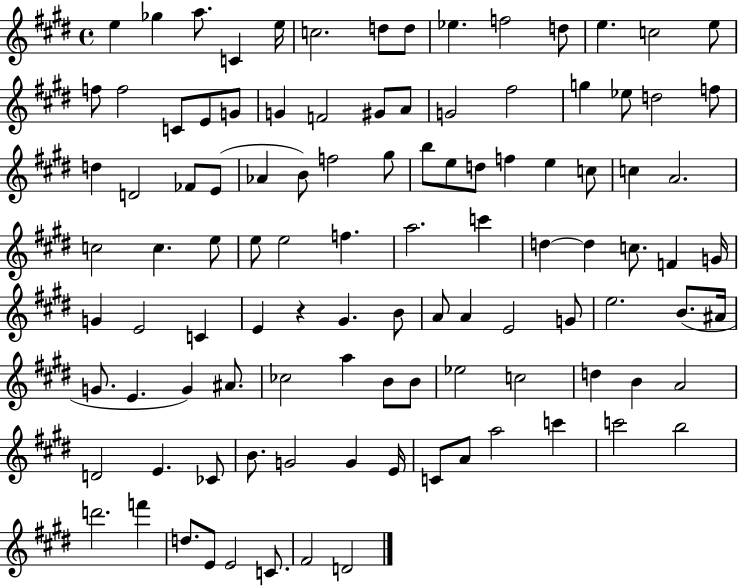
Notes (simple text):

E5/q Gb5/q A5/e. C4/q E5/s C5/h. D5/e D5/e Eb5/q. F5/h D5/e E5/q. C5/h E5/e F5/e F5/h C4/e E4/e G4/e G4/q F4/h G#4/e A4/e G4/h F#5/h G5/q Eb5/e D5/h F5/e D5/q D4/h Fb4/e E4/e Ab4/q B4/e F5/h G#5/e B5/e E5/e D5/e F5/q E5/q C5/e C5/q A4/h. C5/h C5/q. E5/e E5/e E5/h F5/q. A5/h. C6/q D5/q D5/q C5/e. F4/q G4/s G4/q E4/h C4/q E4/q R/q G#4/q. B4/e A4/e A4/q E4/h G4/e E5/h. B4/e. A#4/s G4/e. E4/q. G4/q A#4/e. Cb5/h A5/q B4/e B4/e Eb5/h C5/h D5/q B4/q A4/h D4/h E4/q. Cb4/e B4/e. G4/h G4/q E4/s C4/e A4/e A5/h C6/q C6/h B5/h D6/h. F6/q D5/e. E4/e E4/h C4/e. F#4/h D4/h